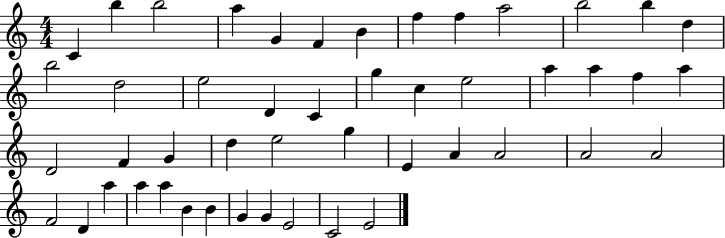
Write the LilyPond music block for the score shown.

{
  \clef treble
  \numericTimeSignature
  \time 4/4
  \key c \major
  c'4 b''4 b''2 | a''4 g'4 f'4 b'4 | f''4 f''4 a''2 | b''2 b''4 d''4 | \break b''2 d''2 | e''2 d'4 c'4 | g''4 c''4 e''2 | a''4 a''4 f''4 a''4 | \break d'2 f'4 g'4 | d''4 e''2 g''4 | e'4 a'4 a'2 | a'2 a'2 | \break f'2 d'4 a''4 | a''4 a''4 b'4 b'4 | g'4 g'4 e'2 | c'2 e'2 | \break \bar "|."
}